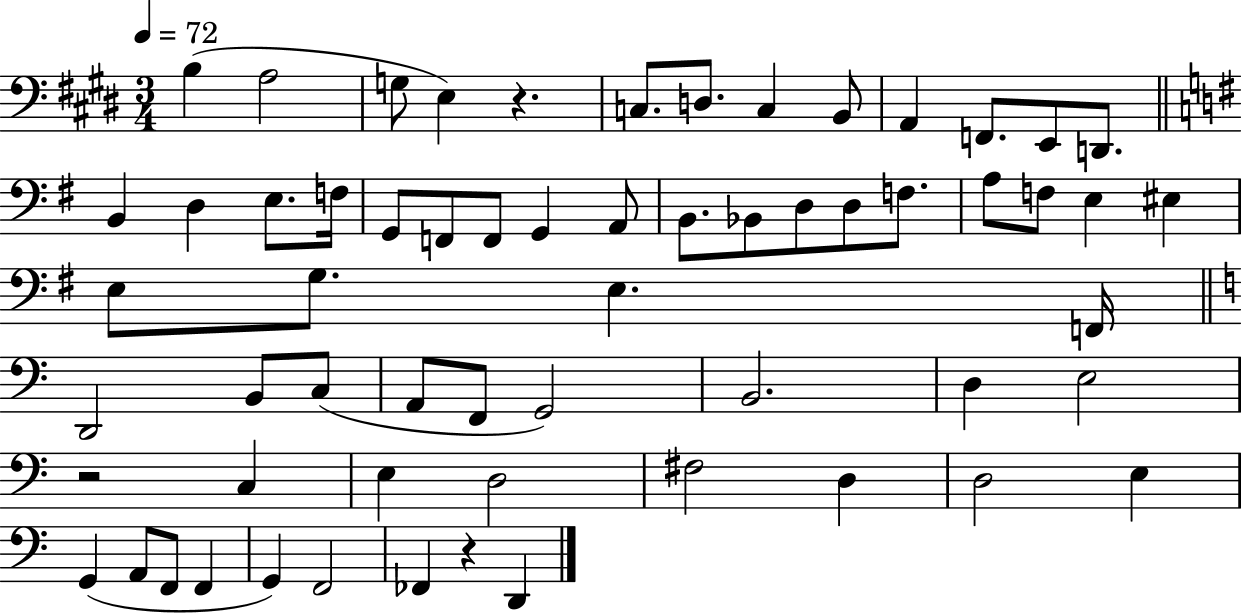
X:1
T:
M:3/4
L:1/8
Q:1/4=72
K:E clef=bass
(B,2 A,4 | =G, E,2) z3 | =C,3/2 =D,3/2 =C,2 B,, | A,,2 =F,,3/2 E,, =D,,3/2 ||
K:G clef=bass
B,,2 D,2 E,3/2 =F,/2 | G,, =F,, =F,, G,,2 A,, | B,,3/2 _B,, D, D, =F,3/2 | A, =F, E,2 ^E,2 |
E, G,3/2 E,3 =F,,/2 ||
K:C clef=bass
D,,4 B,, (C, | A,, F,, G,,4) | B,,6 | D,2 E,4 |
z4 C,2 | E,2 D,4 | ^F,4 D,2 | D,4 E,2 |
(G,,2 A,, F,, F,,2 | G,,2) F,,4 | _F,,2 z2 D,,2 |]